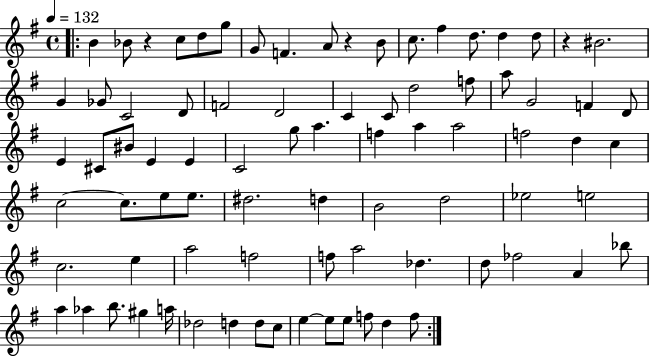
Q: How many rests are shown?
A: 3